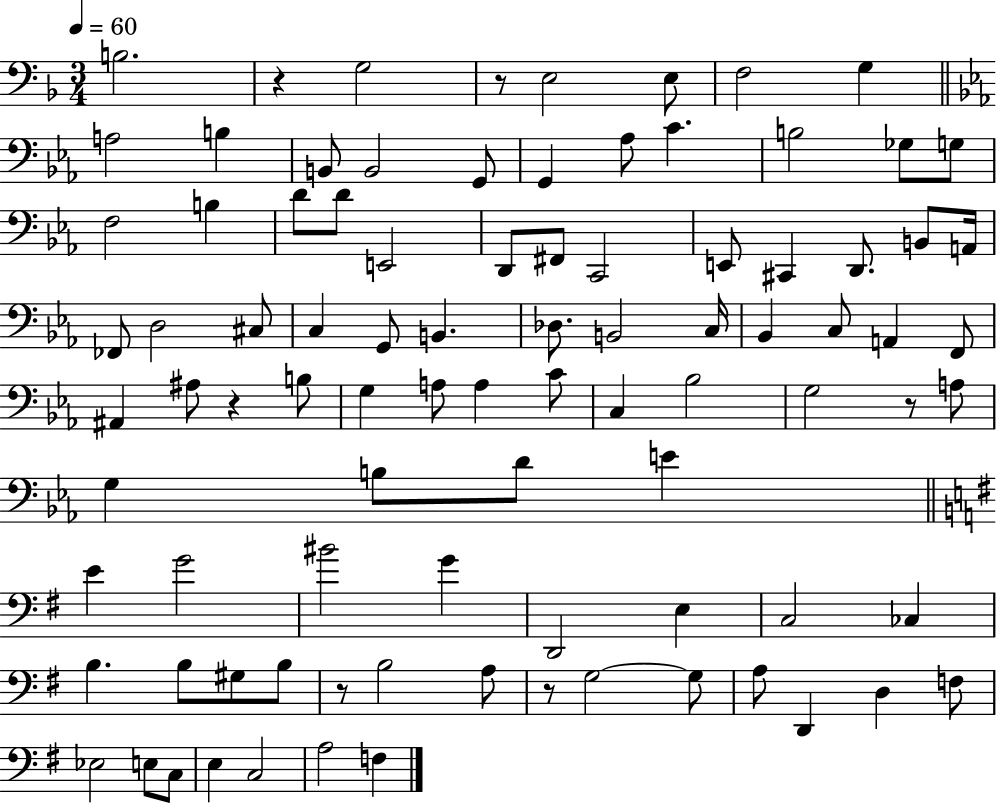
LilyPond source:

{
  \clef bass
  \numericTimeSignature
  \time 3/4
  \key f \major
  \tempo 4 = 60
  b2. | r4 g2 | r8 e2 e8 | f2 g4 | \break \bar "||" \break \key ees \major a2 b4 | b,8 b,2 g,8 | g,4 aes8 c'4. | b2 ges8 g8 | \break f2 b4 | d'8 d'8 e,2 | d,8 fis,8 c,2 | e,8 cis,4 d,8. b,8 a,16 | \break fes,8 d2 cis8 | c4 g,8 b,4. | des8. b,2 c16 | bes,4 c8 a,4 f,8 | \break ais,4 ais8 r4 b8 | g4 a8 a4 c'8 | c4 bes2 | g2 r8 a8 | \break g4 b8 d'8 e'4 | \bar "||" \break \key g \major e'4 g'2 | bis'2 g'4 | d,2 e4 | c2 ces4 | \break b4. b8 gis8 b8 | r8 b2 a8 | r8 g2~ g8 | a8 d,4 d4 f8 | \break ees2 e8 c8 | e4 c2 | a2 f4 | \bar "|."
}